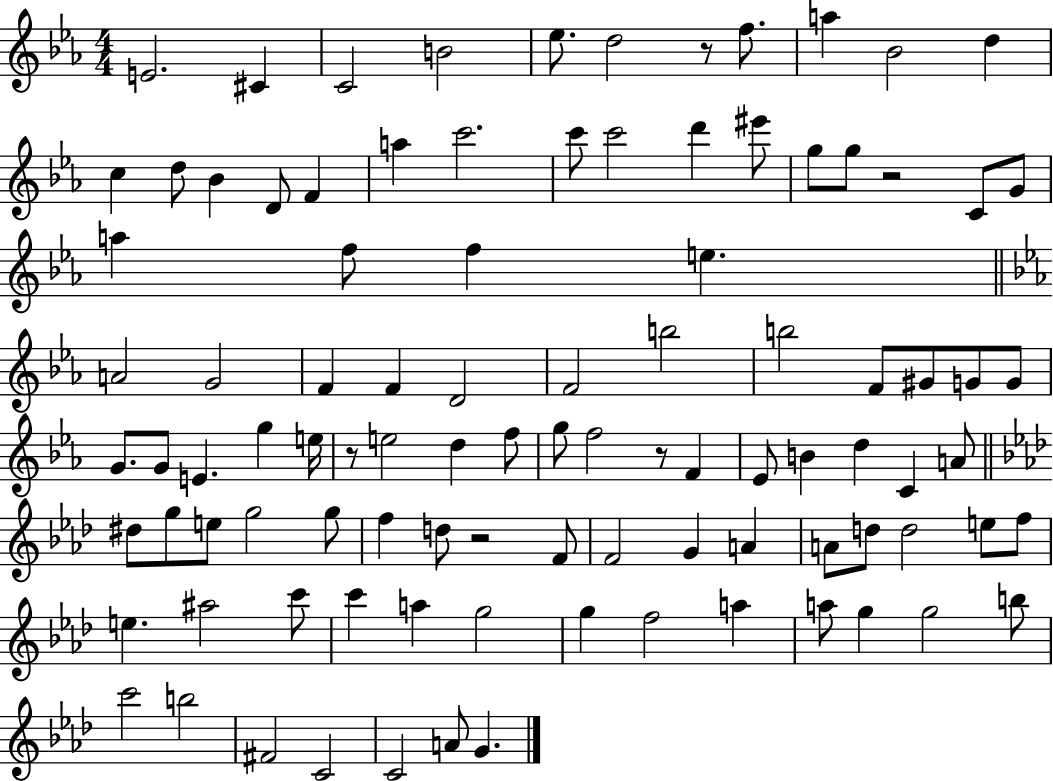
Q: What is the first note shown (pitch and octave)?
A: E4